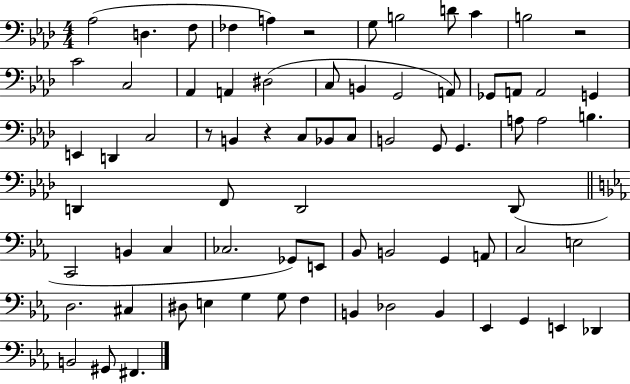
Ab3/h D3/q. F3/e Fb3/q A3/q R/h G3/e B3/h D4/e C4/q B3/h R/h C4/h C3/h Ab2/q A2/q D#3/h C3/e B2/q G2/h A2/e Gb2/e A2/e A2/h G2/q E2/q D2/q C3/h R/e B2/q R/q C3/e Bb2/e C3/e B2/h G2/e G2/q. A3/e A3/h B3/q. D2/q F2/e D2/h D2/e C2/h B2/q C3/q Cb3/h. Gb2/e E2/e Bb2/e B2/h G2/q A2/e C3/h E3/h D3/h. C#3/q D#3/e E3/q G3/q G3/e F3/q B2/q Db3/h B2/q Eb2/q G2/q E2/q Db2/q B2/h G#2/e F#2/q.